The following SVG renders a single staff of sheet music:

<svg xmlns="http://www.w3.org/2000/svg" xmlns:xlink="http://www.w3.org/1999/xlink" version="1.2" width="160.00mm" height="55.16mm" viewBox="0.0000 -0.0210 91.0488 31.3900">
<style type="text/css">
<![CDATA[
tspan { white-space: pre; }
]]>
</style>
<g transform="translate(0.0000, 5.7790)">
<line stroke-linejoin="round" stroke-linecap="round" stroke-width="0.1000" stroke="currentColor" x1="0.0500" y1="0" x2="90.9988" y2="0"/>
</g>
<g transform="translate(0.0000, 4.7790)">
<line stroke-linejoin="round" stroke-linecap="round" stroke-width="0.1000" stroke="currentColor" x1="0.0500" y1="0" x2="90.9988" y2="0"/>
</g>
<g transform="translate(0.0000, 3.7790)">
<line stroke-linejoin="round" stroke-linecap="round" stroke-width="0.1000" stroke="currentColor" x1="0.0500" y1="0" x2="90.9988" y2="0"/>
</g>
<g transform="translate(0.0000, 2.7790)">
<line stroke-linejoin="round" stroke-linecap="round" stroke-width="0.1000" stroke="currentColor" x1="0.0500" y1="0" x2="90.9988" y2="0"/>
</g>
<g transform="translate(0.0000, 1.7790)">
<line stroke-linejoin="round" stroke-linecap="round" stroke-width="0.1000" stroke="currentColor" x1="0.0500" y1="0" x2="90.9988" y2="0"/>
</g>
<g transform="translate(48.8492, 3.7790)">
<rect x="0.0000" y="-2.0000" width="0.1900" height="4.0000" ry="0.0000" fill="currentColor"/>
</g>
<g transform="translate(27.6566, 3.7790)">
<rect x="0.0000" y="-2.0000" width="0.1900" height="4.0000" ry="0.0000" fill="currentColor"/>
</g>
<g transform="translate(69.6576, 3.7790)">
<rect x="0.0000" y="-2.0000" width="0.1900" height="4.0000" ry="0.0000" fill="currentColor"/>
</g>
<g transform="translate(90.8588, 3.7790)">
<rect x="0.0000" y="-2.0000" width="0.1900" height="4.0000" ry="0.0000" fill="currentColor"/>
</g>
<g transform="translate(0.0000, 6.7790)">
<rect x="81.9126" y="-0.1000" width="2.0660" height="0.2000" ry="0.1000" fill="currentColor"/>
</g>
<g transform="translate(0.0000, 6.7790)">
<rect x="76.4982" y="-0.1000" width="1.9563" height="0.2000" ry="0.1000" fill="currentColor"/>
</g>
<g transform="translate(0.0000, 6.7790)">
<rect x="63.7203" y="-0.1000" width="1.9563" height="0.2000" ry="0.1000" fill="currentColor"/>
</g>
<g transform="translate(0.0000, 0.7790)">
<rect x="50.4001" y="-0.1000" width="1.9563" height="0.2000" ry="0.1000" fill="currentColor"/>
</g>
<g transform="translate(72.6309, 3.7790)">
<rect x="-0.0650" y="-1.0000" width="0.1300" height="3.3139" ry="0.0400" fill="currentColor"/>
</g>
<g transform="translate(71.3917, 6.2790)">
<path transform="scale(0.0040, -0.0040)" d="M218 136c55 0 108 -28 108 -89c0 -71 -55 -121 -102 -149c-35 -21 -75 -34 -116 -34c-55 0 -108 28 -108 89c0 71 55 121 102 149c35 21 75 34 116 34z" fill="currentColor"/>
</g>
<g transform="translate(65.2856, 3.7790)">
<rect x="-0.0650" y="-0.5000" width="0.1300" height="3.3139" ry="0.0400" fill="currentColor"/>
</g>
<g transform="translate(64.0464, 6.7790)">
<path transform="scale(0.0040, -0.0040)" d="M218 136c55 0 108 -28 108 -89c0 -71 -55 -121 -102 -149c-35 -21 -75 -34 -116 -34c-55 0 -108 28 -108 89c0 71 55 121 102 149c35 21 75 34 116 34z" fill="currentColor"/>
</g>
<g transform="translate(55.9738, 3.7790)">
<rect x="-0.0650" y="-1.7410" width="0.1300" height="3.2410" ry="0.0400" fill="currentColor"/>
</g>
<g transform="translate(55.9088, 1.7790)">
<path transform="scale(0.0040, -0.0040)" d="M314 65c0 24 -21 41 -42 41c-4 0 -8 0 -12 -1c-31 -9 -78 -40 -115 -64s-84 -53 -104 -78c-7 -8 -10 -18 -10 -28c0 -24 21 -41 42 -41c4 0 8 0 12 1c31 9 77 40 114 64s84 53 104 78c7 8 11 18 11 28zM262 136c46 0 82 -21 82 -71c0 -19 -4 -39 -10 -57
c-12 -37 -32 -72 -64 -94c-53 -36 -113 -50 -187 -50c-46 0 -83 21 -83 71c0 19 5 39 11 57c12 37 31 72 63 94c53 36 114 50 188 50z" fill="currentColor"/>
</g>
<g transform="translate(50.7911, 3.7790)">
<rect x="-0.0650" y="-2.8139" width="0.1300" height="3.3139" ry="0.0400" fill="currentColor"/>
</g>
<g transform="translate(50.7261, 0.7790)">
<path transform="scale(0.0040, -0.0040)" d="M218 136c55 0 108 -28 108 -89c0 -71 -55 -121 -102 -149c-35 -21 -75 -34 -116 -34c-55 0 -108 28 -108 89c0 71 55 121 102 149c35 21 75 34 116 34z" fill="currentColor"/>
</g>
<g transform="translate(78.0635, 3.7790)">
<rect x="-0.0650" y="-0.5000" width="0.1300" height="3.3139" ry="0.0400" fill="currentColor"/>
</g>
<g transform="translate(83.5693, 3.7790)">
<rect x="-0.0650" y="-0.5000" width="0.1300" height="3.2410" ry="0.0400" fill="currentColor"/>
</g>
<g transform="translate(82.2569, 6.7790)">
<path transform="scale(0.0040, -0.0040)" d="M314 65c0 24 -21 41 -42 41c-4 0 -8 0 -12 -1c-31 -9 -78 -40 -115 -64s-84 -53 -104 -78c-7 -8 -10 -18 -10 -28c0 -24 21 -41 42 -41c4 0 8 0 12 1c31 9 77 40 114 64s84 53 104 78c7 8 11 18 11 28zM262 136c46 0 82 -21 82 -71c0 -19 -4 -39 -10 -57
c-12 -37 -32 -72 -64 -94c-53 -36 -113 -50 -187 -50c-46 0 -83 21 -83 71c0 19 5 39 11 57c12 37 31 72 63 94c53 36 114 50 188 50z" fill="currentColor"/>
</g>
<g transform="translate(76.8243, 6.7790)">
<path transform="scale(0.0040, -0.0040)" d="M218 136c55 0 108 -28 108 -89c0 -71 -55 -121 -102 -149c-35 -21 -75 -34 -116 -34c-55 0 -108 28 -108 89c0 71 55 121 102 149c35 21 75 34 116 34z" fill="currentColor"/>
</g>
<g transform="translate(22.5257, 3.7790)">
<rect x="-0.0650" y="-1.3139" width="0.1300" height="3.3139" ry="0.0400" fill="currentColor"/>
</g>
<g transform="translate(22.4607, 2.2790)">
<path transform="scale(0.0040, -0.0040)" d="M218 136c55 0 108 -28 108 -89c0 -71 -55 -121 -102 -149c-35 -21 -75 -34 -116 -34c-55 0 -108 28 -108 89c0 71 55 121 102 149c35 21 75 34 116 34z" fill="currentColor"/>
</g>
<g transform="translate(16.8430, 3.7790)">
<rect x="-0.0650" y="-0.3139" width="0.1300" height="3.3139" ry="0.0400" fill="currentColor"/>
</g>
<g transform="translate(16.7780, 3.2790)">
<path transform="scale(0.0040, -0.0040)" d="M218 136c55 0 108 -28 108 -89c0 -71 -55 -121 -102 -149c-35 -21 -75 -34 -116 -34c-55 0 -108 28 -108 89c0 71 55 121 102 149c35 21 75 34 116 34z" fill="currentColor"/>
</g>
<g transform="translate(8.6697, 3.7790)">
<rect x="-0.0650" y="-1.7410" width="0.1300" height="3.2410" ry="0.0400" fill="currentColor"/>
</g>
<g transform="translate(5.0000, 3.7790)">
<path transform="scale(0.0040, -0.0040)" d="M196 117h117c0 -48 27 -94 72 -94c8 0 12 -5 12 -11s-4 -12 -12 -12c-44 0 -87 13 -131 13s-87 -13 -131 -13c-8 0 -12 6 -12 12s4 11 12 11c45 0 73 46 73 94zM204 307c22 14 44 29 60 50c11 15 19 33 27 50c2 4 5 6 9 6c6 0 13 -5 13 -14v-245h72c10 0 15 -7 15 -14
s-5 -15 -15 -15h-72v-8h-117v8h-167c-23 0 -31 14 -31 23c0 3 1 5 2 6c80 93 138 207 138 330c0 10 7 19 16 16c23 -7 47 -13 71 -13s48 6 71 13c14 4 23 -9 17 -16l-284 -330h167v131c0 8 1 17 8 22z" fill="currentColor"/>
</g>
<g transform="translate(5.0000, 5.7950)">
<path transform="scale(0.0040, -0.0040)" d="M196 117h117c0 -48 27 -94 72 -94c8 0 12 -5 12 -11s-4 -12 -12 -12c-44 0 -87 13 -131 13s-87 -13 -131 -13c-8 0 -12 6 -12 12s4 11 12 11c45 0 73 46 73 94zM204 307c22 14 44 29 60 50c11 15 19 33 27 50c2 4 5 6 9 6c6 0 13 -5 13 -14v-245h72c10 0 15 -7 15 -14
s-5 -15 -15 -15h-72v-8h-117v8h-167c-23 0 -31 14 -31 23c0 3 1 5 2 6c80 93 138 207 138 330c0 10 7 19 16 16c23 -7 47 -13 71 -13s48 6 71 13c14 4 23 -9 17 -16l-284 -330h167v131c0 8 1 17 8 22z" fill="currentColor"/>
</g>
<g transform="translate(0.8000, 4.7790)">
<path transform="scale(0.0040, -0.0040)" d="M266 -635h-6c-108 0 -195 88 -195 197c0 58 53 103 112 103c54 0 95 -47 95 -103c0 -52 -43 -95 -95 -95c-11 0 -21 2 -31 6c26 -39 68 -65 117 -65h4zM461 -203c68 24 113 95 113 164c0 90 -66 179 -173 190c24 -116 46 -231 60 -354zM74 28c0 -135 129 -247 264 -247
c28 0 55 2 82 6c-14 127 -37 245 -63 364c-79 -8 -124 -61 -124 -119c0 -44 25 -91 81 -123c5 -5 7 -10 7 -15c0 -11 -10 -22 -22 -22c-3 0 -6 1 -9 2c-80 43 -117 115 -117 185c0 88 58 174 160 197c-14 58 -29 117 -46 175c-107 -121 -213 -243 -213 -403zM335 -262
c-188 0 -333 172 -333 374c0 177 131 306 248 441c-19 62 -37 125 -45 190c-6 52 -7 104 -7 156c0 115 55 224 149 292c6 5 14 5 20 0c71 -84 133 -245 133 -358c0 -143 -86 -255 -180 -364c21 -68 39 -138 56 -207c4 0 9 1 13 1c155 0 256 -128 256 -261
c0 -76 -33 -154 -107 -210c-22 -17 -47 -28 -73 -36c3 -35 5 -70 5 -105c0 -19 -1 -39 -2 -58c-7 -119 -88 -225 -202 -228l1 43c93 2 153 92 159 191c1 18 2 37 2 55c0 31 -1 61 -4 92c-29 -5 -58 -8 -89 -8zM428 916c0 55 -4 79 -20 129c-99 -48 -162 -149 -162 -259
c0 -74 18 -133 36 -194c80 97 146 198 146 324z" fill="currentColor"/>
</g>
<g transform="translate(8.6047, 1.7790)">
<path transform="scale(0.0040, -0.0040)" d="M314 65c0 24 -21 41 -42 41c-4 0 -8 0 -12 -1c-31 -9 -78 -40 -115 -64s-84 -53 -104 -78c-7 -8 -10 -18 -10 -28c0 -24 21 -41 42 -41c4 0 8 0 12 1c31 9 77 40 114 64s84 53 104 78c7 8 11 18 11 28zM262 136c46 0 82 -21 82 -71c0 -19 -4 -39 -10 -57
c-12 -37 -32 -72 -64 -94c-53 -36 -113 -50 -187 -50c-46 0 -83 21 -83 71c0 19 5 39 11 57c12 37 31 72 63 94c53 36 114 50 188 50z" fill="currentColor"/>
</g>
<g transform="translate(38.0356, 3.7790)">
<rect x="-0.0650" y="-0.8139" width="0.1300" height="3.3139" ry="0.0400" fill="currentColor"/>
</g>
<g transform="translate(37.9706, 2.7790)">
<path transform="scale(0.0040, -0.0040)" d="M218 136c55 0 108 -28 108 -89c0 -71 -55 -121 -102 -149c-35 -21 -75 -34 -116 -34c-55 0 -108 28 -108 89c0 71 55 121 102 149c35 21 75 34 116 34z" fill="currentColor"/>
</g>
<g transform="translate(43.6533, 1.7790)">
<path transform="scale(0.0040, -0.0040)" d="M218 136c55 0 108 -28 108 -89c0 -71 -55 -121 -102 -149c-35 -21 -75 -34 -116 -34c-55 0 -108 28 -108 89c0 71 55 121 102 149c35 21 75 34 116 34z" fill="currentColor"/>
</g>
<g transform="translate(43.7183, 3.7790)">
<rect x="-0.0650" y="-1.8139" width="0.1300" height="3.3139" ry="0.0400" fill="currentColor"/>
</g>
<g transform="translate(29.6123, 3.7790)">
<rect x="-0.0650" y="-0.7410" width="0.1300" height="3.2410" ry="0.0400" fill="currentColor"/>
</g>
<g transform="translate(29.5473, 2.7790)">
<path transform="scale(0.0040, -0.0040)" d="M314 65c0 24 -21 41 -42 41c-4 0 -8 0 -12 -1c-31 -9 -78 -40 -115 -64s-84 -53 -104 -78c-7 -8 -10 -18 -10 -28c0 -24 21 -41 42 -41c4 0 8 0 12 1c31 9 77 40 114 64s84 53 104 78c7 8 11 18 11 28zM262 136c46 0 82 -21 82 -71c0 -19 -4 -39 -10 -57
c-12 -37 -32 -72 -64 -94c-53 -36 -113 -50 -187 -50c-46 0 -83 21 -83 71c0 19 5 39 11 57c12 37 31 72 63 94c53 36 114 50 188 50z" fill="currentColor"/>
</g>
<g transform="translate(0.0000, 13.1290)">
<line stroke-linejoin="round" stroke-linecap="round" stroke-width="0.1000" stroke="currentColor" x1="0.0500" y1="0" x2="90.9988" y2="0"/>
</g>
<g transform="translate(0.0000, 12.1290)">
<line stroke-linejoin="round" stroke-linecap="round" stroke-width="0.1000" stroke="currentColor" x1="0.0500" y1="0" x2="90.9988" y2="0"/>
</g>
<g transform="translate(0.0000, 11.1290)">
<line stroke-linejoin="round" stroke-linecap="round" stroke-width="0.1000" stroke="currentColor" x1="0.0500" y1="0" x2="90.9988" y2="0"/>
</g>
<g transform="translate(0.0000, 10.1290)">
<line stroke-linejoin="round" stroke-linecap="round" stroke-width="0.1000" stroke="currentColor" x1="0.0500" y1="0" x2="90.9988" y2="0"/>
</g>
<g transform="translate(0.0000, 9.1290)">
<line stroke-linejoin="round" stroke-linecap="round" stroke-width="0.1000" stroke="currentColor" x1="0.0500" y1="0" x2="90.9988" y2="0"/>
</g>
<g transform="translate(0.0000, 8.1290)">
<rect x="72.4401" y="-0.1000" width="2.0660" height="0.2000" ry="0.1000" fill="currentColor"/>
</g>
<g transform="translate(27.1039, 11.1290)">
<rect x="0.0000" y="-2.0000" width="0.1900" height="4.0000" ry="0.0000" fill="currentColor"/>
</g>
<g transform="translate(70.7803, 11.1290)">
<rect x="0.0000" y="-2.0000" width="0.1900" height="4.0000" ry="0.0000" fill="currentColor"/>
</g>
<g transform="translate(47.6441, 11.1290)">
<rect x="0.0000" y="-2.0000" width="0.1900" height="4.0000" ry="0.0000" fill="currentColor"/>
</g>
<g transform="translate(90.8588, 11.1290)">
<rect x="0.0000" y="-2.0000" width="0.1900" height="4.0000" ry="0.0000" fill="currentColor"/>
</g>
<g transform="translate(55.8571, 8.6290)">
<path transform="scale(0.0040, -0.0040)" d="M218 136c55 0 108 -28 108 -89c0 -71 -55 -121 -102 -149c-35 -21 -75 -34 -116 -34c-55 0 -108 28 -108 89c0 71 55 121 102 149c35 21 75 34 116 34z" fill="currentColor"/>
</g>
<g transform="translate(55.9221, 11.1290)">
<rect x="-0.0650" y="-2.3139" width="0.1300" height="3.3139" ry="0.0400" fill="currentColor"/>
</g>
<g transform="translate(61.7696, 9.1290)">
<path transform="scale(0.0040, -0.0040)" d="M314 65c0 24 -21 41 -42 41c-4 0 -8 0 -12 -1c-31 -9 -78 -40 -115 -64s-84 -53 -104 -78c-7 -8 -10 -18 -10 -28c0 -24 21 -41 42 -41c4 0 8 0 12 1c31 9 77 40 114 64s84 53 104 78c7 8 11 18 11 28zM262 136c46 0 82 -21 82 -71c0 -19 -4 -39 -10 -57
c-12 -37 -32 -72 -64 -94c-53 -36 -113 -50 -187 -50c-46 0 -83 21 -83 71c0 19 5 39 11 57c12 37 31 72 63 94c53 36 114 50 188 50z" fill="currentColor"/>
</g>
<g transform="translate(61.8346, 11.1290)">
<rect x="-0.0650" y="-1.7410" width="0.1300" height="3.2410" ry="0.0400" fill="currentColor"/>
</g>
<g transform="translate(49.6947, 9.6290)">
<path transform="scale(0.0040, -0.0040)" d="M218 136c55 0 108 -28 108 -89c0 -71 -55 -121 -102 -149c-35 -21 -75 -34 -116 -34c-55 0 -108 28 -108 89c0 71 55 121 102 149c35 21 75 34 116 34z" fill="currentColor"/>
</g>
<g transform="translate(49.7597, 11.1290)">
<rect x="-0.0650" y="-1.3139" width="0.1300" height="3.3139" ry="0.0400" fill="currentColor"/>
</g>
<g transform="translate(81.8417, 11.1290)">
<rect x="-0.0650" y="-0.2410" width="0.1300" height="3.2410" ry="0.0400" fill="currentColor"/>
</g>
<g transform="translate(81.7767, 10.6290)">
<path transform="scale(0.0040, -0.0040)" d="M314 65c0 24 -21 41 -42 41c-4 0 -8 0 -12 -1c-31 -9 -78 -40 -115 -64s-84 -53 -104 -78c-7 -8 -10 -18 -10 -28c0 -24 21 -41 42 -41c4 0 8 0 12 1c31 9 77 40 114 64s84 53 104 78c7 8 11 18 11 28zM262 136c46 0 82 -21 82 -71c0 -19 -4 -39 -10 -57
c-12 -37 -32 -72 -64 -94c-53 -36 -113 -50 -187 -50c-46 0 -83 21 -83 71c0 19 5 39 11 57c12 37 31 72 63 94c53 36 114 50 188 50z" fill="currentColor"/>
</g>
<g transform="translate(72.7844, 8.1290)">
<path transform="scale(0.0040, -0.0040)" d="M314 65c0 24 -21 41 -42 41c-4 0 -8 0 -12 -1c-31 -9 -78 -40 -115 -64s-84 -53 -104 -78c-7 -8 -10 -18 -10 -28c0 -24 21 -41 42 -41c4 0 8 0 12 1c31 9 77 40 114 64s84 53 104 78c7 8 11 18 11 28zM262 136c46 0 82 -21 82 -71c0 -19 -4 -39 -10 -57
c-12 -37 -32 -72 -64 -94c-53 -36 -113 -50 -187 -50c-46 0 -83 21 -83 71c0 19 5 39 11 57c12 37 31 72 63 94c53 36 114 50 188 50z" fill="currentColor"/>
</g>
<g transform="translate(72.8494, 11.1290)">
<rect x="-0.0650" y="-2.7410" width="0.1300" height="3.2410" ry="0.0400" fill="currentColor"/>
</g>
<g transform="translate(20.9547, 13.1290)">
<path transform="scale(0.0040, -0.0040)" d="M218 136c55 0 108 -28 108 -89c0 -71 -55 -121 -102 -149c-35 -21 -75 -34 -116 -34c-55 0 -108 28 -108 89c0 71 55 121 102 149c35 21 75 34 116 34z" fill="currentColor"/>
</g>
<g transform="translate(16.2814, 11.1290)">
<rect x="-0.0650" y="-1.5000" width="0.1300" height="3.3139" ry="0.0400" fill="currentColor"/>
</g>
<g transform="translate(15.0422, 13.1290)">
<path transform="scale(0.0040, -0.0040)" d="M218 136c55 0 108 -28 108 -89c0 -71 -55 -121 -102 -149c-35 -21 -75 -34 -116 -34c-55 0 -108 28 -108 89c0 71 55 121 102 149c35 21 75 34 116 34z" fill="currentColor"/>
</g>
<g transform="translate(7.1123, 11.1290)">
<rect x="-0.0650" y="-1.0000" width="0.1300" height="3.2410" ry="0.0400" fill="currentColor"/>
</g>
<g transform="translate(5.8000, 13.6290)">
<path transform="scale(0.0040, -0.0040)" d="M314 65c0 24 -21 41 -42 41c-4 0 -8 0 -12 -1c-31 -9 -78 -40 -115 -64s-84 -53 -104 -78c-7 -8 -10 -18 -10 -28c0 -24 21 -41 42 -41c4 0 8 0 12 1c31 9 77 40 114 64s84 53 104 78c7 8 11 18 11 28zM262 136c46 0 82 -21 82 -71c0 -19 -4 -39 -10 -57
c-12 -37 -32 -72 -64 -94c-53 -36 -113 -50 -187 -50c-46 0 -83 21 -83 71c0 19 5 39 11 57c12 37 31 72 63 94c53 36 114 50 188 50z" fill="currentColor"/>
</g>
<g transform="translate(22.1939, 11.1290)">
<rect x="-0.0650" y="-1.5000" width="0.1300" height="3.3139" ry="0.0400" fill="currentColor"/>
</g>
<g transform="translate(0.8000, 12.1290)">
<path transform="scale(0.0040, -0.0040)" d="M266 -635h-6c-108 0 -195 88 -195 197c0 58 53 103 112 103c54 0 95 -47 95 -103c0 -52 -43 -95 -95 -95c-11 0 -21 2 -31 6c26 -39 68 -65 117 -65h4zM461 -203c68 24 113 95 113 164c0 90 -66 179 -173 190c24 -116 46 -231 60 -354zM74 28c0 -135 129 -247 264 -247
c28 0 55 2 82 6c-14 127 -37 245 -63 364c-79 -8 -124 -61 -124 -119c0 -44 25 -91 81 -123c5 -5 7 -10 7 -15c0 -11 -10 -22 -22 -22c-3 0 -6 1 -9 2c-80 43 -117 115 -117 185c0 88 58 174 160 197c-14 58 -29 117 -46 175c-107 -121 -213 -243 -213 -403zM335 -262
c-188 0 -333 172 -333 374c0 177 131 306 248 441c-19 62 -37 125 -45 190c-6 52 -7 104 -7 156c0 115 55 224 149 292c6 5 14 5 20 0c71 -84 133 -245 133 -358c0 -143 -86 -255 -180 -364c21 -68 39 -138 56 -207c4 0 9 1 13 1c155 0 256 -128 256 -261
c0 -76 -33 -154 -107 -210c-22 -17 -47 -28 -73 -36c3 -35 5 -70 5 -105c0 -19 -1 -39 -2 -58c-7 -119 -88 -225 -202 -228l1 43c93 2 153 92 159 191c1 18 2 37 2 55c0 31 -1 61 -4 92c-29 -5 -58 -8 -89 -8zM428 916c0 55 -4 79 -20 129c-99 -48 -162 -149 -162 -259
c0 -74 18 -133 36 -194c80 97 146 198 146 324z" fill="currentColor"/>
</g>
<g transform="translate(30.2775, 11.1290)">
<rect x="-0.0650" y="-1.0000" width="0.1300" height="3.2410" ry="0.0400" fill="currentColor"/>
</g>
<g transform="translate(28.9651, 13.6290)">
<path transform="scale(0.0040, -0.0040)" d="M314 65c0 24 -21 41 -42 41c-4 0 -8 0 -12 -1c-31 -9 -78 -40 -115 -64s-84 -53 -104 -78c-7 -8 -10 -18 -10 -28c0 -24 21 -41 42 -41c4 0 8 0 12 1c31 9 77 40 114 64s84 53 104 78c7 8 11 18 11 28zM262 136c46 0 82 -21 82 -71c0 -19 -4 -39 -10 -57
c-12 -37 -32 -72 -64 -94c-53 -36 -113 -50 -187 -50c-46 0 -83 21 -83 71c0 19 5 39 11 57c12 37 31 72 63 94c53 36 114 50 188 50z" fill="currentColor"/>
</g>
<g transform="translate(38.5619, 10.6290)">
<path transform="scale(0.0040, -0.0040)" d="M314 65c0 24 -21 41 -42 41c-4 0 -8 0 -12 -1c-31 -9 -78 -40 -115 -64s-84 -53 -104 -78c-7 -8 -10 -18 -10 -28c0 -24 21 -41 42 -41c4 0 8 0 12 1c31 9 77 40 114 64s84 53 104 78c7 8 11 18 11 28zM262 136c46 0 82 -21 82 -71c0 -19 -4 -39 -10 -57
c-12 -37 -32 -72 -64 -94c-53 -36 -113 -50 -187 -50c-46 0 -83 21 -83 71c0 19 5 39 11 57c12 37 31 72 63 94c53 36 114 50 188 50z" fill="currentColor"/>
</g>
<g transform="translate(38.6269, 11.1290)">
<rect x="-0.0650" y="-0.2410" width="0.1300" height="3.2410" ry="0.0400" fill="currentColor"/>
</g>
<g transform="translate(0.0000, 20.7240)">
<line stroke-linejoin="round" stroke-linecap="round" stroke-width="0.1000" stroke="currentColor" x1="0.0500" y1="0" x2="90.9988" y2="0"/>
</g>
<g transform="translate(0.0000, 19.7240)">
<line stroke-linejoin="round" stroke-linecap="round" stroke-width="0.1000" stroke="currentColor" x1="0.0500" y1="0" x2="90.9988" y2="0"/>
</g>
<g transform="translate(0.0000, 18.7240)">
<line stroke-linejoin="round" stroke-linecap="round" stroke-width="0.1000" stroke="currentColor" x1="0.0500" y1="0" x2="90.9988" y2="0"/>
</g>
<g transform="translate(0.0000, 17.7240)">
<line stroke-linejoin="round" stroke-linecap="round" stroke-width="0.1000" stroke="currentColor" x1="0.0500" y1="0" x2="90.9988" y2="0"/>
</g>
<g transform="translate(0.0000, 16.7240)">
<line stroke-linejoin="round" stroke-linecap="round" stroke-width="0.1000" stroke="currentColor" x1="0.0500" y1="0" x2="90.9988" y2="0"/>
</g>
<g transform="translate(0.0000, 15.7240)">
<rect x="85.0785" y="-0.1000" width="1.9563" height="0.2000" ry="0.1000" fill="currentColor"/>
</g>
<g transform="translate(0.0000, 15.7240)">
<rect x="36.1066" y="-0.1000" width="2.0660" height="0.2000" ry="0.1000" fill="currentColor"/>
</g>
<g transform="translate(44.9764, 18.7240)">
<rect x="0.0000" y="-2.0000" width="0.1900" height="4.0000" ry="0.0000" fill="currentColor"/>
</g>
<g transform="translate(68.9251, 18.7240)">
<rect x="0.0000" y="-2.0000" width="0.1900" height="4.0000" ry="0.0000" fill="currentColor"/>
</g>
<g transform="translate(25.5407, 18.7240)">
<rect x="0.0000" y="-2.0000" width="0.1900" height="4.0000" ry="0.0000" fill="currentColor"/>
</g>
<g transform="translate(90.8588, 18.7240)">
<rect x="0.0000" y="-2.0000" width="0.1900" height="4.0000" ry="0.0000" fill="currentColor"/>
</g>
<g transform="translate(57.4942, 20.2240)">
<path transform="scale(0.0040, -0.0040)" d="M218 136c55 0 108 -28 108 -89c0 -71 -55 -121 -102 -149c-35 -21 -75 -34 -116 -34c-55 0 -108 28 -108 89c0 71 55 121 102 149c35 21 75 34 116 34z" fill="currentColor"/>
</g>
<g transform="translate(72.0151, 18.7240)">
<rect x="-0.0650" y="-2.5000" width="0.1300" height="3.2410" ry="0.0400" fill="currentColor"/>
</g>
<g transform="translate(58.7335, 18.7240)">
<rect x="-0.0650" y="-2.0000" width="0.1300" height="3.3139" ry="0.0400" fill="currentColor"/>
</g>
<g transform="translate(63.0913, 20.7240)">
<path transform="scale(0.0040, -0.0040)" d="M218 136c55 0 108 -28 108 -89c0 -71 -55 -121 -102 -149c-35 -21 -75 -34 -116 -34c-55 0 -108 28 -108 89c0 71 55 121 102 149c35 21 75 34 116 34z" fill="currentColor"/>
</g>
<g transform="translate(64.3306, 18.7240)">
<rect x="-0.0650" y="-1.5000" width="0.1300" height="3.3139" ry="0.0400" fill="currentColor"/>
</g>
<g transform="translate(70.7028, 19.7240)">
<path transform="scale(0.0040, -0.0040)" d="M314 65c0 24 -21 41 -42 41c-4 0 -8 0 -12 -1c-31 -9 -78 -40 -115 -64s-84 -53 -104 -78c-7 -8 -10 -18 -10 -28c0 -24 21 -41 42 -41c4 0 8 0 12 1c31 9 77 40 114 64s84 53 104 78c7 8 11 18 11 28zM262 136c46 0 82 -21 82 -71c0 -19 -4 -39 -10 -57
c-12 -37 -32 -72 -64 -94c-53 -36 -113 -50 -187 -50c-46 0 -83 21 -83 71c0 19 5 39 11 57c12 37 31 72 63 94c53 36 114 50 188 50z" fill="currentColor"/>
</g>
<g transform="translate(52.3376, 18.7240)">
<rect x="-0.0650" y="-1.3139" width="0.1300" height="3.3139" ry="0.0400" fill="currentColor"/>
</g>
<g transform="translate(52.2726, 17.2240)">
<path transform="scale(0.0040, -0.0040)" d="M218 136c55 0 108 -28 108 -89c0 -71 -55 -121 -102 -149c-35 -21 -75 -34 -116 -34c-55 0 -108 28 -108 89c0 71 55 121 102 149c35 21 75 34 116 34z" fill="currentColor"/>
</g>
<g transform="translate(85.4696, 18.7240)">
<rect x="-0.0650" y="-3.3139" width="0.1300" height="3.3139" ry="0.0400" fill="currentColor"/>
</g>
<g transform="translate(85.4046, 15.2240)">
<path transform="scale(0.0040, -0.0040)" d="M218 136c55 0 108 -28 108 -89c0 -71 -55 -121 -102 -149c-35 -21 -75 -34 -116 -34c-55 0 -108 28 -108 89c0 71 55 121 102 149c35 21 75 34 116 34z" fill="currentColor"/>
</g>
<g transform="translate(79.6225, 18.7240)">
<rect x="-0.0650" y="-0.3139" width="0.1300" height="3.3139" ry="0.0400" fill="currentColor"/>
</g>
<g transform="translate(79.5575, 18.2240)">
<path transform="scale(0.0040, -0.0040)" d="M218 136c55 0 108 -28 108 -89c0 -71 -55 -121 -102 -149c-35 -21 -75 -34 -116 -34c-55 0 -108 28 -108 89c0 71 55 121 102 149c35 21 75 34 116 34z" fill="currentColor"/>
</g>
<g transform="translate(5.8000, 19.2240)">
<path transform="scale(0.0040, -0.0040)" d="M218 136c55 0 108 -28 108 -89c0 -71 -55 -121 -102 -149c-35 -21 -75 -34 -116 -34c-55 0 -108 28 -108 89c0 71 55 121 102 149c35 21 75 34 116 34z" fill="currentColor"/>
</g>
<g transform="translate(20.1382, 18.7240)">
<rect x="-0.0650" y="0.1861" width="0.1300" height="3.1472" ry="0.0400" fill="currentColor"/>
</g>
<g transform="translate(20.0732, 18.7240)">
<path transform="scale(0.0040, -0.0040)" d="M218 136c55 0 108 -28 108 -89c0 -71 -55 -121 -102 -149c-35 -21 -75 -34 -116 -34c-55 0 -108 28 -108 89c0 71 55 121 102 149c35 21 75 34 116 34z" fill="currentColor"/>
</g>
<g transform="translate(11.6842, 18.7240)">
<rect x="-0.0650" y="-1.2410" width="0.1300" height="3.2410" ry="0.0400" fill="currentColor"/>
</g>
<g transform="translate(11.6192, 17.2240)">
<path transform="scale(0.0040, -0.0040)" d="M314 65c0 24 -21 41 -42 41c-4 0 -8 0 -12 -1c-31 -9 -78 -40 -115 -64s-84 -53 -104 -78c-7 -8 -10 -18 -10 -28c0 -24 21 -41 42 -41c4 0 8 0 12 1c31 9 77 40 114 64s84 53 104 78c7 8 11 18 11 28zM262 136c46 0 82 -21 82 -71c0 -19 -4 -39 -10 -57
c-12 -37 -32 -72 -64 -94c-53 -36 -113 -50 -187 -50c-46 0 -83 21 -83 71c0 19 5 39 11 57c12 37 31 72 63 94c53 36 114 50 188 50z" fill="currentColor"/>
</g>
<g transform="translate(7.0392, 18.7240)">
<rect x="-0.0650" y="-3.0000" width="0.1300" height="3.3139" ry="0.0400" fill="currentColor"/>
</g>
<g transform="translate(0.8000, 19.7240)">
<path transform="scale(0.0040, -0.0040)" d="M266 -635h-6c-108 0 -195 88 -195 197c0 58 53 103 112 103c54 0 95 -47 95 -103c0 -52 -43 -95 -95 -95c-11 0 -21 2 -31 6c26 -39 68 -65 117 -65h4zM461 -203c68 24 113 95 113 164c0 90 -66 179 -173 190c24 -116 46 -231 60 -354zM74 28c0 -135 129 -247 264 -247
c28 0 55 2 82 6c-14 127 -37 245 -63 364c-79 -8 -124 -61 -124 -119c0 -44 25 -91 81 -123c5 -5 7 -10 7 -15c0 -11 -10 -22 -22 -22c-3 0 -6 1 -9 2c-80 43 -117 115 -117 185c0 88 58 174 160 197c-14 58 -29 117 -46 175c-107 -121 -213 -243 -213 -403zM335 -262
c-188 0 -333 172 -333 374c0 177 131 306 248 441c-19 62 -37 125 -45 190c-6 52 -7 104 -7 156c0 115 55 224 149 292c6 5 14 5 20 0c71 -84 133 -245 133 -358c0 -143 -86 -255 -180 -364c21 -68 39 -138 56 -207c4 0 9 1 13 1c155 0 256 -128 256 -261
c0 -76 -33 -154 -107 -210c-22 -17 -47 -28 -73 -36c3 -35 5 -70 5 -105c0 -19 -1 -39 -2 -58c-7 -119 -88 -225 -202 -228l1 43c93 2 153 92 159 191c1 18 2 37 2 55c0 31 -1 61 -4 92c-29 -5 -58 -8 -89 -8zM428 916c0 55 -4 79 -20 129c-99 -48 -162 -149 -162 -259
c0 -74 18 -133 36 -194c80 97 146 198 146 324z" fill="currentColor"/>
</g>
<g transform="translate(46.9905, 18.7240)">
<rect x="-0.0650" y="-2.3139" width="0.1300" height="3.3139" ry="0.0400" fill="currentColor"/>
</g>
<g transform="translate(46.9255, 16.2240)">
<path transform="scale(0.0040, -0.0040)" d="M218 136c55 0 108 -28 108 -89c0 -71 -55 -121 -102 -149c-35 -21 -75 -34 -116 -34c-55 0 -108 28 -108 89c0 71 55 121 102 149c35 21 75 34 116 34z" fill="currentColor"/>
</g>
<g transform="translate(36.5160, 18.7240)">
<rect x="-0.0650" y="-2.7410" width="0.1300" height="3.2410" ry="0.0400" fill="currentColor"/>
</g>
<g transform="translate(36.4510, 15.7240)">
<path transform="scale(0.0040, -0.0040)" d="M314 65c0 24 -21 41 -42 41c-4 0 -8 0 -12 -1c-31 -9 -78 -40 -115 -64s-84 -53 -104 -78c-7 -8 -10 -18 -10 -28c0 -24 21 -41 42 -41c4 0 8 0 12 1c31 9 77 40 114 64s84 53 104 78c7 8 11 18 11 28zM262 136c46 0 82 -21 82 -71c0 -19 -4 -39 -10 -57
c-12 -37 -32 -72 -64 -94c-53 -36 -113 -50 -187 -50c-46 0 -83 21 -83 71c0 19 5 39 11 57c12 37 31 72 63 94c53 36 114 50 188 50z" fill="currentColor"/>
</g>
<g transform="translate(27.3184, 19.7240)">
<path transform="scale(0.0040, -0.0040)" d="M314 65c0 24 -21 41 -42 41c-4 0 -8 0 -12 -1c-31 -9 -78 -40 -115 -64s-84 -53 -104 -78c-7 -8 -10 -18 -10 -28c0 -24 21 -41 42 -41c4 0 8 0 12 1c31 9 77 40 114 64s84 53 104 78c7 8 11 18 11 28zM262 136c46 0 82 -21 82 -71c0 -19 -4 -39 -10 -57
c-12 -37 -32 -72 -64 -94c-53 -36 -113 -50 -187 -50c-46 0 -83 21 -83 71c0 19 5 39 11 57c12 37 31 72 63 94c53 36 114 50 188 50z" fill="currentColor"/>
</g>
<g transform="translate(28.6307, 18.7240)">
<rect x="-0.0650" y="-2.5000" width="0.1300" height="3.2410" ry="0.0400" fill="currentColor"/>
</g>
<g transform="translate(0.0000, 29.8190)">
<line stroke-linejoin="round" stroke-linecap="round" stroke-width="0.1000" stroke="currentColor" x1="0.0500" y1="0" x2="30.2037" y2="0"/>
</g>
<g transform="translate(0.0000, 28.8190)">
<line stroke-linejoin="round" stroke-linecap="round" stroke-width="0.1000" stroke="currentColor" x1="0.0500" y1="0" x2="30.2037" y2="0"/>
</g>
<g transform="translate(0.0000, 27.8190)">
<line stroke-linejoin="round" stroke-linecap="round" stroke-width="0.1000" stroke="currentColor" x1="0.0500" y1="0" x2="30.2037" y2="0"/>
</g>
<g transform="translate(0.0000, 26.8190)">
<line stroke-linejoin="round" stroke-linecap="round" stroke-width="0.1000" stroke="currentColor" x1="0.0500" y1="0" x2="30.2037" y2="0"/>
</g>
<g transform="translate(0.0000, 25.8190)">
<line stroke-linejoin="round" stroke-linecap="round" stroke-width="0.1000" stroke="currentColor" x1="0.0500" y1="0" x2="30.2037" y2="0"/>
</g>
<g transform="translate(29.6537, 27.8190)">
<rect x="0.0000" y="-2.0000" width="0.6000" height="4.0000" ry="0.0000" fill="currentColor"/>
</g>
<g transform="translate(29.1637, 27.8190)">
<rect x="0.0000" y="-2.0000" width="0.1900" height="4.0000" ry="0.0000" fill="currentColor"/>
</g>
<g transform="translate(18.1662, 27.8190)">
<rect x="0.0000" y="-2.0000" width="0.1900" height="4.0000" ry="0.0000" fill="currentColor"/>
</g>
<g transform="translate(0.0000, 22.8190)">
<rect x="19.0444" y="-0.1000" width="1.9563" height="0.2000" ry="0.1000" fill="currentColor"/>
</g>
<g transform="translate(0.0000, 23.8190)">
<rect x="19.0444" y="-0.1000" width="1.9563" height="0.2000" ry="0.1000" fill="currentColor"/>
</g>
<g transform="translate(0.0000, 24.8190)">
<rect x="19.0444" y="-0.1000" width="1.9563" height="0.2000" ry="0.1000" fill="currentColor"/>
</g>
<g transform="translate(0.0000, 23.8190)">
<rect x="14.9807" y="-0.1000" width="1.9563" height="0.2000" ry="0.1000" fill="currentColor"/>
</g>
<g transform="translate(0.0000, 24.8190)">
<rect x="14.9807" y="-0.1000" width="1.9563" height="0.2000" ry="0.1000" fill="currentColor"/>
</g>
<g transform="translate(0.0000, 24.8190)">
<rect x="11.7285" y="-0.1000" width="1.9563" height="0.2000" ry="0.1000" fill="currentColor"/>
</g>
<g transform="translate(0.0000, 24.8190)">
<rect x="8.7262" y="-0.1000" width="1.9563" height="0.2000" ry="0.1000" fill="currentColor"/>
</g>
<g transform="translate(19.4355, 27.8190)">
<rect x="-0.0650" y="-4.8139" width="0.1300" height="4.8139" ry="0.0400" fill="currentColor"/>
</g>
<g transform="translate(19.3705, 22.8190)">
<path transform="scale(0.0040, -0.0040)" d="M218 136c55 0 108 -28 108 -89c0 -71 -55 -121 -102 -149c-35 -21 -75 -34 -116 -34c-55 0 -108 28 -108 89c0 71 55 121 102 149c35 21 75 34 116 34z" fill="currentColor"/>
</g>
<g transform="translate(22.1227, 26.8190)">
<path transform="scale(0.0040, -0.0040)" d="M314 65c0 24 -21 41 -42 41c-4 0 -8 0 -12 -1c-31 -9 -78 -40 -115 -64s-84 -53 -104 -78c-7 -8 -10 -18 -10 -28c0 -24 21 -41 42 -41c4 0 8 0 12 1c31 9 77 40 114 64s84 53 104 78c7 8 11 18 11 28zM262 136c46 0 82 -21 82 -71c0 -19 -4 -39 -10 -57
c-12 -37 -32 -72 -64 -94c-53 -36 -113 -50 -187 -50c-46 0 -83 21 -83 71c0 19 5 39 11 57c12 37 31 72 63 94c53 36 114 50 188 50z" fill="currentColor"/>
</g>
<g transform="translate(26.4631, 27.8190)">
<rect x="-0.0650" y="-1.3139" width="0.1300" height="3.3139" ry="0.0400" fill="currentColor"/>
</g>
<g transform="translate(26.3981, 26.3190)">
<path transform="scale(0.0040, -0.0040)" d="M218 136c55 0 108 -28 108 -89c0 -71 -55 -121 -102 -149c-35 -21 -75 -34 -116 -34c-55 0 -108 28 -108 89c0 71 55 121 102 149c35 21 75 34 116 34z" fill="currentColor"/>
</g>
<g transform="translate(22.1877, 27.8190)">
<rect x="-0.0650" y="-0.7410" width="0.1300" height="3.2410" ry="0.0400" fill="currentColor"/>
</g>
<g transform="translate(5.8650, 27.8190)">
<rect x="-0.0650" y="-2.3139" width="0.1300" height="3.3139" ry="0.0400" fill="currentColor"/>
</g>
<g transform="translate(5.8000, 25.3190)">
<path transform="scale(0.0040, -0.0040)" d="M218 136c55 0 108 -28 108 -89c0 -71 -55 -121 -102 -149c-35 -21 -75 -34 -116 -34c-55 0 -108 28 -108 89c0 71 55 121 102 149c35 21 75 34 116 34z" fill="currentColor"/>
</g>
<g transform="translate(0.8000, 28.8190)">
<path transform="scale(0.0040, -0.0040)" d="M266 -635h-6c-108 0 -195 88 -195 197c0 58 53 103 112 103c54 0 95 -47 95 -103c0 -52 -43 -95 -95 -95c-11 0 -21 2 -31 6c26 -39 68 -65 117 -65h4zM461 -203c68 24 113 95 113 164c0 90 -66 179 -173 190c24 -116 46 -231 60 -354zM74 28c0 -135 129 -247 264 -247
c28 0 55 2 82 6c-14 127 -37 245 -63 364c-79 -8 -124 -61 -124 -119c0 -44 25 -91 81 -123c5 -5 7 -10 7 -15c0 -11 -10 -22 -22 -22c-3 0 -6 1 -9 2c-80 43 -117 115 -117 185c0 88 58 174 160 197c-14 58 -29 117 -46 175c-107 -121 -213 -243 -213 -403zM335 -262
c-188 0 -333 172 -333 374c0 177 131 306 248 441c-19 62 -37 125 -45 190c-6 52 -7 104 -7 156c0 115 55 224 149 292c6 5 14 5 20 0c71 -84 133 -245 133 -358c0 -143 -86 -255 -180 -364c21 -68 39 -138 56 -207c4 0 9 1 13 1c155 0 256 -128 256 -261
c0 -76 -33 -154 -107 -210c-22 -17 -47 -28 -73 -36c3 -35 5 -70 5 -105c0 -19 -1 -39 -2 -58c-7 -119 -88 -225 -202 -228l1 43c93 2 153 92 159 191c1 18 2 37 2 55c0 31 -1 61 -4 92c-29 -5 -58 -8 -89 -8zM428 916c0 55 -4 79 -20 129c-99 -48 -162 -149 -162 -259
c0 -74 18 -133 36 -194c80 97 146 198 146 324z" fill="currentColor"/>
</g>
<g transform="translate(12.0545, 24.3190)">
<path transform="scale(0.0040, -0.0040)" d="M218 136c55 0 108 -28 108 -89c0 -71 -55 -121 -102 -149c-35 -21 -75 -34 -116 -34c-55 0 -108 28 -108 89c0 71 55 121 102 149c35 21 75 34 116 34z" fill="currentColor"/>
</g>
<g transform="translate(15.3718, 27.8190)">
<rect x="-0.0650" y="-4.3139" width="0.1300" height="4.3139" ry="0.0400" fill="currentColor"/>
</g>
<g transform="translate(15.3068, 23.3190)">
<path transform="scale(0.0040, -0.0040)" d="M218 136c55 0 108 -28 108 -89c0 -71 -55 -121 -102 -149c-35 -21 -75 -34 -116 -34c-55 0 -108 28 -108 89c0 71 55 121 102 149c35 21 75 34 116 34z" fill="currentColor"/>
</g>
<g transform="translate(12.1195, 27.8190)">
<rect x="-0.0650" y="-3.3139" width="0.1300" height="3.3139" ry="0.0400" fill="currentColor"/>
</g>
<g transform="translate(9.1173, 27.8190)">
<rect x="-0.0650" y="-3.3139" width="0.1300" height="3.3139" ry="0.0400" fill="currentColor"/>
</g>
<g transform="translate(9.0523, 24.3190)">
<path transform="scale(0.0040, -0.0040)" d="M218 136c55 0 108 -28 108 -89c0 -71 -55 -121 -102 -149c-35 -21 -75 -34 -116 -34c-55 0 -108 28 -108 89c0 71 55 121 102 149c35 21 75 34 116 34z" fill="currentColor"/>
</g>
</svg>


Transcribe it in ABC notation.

X:1
T:
M:4/4
L:1/8
K:C
f4 c2 e2 | d4 d2 f2 | a2 f4 C2 | D2 C2 C4 |
D4 E2 E2 | D4 c4 | e2 g2 f4 | a4 c4 |
A2 e4 B2 | G4 a4 | g2 e2 F2 E2 | G4 c2 b2 |
g2 b2 b2 d'2 | e'2 d4 e2 |]